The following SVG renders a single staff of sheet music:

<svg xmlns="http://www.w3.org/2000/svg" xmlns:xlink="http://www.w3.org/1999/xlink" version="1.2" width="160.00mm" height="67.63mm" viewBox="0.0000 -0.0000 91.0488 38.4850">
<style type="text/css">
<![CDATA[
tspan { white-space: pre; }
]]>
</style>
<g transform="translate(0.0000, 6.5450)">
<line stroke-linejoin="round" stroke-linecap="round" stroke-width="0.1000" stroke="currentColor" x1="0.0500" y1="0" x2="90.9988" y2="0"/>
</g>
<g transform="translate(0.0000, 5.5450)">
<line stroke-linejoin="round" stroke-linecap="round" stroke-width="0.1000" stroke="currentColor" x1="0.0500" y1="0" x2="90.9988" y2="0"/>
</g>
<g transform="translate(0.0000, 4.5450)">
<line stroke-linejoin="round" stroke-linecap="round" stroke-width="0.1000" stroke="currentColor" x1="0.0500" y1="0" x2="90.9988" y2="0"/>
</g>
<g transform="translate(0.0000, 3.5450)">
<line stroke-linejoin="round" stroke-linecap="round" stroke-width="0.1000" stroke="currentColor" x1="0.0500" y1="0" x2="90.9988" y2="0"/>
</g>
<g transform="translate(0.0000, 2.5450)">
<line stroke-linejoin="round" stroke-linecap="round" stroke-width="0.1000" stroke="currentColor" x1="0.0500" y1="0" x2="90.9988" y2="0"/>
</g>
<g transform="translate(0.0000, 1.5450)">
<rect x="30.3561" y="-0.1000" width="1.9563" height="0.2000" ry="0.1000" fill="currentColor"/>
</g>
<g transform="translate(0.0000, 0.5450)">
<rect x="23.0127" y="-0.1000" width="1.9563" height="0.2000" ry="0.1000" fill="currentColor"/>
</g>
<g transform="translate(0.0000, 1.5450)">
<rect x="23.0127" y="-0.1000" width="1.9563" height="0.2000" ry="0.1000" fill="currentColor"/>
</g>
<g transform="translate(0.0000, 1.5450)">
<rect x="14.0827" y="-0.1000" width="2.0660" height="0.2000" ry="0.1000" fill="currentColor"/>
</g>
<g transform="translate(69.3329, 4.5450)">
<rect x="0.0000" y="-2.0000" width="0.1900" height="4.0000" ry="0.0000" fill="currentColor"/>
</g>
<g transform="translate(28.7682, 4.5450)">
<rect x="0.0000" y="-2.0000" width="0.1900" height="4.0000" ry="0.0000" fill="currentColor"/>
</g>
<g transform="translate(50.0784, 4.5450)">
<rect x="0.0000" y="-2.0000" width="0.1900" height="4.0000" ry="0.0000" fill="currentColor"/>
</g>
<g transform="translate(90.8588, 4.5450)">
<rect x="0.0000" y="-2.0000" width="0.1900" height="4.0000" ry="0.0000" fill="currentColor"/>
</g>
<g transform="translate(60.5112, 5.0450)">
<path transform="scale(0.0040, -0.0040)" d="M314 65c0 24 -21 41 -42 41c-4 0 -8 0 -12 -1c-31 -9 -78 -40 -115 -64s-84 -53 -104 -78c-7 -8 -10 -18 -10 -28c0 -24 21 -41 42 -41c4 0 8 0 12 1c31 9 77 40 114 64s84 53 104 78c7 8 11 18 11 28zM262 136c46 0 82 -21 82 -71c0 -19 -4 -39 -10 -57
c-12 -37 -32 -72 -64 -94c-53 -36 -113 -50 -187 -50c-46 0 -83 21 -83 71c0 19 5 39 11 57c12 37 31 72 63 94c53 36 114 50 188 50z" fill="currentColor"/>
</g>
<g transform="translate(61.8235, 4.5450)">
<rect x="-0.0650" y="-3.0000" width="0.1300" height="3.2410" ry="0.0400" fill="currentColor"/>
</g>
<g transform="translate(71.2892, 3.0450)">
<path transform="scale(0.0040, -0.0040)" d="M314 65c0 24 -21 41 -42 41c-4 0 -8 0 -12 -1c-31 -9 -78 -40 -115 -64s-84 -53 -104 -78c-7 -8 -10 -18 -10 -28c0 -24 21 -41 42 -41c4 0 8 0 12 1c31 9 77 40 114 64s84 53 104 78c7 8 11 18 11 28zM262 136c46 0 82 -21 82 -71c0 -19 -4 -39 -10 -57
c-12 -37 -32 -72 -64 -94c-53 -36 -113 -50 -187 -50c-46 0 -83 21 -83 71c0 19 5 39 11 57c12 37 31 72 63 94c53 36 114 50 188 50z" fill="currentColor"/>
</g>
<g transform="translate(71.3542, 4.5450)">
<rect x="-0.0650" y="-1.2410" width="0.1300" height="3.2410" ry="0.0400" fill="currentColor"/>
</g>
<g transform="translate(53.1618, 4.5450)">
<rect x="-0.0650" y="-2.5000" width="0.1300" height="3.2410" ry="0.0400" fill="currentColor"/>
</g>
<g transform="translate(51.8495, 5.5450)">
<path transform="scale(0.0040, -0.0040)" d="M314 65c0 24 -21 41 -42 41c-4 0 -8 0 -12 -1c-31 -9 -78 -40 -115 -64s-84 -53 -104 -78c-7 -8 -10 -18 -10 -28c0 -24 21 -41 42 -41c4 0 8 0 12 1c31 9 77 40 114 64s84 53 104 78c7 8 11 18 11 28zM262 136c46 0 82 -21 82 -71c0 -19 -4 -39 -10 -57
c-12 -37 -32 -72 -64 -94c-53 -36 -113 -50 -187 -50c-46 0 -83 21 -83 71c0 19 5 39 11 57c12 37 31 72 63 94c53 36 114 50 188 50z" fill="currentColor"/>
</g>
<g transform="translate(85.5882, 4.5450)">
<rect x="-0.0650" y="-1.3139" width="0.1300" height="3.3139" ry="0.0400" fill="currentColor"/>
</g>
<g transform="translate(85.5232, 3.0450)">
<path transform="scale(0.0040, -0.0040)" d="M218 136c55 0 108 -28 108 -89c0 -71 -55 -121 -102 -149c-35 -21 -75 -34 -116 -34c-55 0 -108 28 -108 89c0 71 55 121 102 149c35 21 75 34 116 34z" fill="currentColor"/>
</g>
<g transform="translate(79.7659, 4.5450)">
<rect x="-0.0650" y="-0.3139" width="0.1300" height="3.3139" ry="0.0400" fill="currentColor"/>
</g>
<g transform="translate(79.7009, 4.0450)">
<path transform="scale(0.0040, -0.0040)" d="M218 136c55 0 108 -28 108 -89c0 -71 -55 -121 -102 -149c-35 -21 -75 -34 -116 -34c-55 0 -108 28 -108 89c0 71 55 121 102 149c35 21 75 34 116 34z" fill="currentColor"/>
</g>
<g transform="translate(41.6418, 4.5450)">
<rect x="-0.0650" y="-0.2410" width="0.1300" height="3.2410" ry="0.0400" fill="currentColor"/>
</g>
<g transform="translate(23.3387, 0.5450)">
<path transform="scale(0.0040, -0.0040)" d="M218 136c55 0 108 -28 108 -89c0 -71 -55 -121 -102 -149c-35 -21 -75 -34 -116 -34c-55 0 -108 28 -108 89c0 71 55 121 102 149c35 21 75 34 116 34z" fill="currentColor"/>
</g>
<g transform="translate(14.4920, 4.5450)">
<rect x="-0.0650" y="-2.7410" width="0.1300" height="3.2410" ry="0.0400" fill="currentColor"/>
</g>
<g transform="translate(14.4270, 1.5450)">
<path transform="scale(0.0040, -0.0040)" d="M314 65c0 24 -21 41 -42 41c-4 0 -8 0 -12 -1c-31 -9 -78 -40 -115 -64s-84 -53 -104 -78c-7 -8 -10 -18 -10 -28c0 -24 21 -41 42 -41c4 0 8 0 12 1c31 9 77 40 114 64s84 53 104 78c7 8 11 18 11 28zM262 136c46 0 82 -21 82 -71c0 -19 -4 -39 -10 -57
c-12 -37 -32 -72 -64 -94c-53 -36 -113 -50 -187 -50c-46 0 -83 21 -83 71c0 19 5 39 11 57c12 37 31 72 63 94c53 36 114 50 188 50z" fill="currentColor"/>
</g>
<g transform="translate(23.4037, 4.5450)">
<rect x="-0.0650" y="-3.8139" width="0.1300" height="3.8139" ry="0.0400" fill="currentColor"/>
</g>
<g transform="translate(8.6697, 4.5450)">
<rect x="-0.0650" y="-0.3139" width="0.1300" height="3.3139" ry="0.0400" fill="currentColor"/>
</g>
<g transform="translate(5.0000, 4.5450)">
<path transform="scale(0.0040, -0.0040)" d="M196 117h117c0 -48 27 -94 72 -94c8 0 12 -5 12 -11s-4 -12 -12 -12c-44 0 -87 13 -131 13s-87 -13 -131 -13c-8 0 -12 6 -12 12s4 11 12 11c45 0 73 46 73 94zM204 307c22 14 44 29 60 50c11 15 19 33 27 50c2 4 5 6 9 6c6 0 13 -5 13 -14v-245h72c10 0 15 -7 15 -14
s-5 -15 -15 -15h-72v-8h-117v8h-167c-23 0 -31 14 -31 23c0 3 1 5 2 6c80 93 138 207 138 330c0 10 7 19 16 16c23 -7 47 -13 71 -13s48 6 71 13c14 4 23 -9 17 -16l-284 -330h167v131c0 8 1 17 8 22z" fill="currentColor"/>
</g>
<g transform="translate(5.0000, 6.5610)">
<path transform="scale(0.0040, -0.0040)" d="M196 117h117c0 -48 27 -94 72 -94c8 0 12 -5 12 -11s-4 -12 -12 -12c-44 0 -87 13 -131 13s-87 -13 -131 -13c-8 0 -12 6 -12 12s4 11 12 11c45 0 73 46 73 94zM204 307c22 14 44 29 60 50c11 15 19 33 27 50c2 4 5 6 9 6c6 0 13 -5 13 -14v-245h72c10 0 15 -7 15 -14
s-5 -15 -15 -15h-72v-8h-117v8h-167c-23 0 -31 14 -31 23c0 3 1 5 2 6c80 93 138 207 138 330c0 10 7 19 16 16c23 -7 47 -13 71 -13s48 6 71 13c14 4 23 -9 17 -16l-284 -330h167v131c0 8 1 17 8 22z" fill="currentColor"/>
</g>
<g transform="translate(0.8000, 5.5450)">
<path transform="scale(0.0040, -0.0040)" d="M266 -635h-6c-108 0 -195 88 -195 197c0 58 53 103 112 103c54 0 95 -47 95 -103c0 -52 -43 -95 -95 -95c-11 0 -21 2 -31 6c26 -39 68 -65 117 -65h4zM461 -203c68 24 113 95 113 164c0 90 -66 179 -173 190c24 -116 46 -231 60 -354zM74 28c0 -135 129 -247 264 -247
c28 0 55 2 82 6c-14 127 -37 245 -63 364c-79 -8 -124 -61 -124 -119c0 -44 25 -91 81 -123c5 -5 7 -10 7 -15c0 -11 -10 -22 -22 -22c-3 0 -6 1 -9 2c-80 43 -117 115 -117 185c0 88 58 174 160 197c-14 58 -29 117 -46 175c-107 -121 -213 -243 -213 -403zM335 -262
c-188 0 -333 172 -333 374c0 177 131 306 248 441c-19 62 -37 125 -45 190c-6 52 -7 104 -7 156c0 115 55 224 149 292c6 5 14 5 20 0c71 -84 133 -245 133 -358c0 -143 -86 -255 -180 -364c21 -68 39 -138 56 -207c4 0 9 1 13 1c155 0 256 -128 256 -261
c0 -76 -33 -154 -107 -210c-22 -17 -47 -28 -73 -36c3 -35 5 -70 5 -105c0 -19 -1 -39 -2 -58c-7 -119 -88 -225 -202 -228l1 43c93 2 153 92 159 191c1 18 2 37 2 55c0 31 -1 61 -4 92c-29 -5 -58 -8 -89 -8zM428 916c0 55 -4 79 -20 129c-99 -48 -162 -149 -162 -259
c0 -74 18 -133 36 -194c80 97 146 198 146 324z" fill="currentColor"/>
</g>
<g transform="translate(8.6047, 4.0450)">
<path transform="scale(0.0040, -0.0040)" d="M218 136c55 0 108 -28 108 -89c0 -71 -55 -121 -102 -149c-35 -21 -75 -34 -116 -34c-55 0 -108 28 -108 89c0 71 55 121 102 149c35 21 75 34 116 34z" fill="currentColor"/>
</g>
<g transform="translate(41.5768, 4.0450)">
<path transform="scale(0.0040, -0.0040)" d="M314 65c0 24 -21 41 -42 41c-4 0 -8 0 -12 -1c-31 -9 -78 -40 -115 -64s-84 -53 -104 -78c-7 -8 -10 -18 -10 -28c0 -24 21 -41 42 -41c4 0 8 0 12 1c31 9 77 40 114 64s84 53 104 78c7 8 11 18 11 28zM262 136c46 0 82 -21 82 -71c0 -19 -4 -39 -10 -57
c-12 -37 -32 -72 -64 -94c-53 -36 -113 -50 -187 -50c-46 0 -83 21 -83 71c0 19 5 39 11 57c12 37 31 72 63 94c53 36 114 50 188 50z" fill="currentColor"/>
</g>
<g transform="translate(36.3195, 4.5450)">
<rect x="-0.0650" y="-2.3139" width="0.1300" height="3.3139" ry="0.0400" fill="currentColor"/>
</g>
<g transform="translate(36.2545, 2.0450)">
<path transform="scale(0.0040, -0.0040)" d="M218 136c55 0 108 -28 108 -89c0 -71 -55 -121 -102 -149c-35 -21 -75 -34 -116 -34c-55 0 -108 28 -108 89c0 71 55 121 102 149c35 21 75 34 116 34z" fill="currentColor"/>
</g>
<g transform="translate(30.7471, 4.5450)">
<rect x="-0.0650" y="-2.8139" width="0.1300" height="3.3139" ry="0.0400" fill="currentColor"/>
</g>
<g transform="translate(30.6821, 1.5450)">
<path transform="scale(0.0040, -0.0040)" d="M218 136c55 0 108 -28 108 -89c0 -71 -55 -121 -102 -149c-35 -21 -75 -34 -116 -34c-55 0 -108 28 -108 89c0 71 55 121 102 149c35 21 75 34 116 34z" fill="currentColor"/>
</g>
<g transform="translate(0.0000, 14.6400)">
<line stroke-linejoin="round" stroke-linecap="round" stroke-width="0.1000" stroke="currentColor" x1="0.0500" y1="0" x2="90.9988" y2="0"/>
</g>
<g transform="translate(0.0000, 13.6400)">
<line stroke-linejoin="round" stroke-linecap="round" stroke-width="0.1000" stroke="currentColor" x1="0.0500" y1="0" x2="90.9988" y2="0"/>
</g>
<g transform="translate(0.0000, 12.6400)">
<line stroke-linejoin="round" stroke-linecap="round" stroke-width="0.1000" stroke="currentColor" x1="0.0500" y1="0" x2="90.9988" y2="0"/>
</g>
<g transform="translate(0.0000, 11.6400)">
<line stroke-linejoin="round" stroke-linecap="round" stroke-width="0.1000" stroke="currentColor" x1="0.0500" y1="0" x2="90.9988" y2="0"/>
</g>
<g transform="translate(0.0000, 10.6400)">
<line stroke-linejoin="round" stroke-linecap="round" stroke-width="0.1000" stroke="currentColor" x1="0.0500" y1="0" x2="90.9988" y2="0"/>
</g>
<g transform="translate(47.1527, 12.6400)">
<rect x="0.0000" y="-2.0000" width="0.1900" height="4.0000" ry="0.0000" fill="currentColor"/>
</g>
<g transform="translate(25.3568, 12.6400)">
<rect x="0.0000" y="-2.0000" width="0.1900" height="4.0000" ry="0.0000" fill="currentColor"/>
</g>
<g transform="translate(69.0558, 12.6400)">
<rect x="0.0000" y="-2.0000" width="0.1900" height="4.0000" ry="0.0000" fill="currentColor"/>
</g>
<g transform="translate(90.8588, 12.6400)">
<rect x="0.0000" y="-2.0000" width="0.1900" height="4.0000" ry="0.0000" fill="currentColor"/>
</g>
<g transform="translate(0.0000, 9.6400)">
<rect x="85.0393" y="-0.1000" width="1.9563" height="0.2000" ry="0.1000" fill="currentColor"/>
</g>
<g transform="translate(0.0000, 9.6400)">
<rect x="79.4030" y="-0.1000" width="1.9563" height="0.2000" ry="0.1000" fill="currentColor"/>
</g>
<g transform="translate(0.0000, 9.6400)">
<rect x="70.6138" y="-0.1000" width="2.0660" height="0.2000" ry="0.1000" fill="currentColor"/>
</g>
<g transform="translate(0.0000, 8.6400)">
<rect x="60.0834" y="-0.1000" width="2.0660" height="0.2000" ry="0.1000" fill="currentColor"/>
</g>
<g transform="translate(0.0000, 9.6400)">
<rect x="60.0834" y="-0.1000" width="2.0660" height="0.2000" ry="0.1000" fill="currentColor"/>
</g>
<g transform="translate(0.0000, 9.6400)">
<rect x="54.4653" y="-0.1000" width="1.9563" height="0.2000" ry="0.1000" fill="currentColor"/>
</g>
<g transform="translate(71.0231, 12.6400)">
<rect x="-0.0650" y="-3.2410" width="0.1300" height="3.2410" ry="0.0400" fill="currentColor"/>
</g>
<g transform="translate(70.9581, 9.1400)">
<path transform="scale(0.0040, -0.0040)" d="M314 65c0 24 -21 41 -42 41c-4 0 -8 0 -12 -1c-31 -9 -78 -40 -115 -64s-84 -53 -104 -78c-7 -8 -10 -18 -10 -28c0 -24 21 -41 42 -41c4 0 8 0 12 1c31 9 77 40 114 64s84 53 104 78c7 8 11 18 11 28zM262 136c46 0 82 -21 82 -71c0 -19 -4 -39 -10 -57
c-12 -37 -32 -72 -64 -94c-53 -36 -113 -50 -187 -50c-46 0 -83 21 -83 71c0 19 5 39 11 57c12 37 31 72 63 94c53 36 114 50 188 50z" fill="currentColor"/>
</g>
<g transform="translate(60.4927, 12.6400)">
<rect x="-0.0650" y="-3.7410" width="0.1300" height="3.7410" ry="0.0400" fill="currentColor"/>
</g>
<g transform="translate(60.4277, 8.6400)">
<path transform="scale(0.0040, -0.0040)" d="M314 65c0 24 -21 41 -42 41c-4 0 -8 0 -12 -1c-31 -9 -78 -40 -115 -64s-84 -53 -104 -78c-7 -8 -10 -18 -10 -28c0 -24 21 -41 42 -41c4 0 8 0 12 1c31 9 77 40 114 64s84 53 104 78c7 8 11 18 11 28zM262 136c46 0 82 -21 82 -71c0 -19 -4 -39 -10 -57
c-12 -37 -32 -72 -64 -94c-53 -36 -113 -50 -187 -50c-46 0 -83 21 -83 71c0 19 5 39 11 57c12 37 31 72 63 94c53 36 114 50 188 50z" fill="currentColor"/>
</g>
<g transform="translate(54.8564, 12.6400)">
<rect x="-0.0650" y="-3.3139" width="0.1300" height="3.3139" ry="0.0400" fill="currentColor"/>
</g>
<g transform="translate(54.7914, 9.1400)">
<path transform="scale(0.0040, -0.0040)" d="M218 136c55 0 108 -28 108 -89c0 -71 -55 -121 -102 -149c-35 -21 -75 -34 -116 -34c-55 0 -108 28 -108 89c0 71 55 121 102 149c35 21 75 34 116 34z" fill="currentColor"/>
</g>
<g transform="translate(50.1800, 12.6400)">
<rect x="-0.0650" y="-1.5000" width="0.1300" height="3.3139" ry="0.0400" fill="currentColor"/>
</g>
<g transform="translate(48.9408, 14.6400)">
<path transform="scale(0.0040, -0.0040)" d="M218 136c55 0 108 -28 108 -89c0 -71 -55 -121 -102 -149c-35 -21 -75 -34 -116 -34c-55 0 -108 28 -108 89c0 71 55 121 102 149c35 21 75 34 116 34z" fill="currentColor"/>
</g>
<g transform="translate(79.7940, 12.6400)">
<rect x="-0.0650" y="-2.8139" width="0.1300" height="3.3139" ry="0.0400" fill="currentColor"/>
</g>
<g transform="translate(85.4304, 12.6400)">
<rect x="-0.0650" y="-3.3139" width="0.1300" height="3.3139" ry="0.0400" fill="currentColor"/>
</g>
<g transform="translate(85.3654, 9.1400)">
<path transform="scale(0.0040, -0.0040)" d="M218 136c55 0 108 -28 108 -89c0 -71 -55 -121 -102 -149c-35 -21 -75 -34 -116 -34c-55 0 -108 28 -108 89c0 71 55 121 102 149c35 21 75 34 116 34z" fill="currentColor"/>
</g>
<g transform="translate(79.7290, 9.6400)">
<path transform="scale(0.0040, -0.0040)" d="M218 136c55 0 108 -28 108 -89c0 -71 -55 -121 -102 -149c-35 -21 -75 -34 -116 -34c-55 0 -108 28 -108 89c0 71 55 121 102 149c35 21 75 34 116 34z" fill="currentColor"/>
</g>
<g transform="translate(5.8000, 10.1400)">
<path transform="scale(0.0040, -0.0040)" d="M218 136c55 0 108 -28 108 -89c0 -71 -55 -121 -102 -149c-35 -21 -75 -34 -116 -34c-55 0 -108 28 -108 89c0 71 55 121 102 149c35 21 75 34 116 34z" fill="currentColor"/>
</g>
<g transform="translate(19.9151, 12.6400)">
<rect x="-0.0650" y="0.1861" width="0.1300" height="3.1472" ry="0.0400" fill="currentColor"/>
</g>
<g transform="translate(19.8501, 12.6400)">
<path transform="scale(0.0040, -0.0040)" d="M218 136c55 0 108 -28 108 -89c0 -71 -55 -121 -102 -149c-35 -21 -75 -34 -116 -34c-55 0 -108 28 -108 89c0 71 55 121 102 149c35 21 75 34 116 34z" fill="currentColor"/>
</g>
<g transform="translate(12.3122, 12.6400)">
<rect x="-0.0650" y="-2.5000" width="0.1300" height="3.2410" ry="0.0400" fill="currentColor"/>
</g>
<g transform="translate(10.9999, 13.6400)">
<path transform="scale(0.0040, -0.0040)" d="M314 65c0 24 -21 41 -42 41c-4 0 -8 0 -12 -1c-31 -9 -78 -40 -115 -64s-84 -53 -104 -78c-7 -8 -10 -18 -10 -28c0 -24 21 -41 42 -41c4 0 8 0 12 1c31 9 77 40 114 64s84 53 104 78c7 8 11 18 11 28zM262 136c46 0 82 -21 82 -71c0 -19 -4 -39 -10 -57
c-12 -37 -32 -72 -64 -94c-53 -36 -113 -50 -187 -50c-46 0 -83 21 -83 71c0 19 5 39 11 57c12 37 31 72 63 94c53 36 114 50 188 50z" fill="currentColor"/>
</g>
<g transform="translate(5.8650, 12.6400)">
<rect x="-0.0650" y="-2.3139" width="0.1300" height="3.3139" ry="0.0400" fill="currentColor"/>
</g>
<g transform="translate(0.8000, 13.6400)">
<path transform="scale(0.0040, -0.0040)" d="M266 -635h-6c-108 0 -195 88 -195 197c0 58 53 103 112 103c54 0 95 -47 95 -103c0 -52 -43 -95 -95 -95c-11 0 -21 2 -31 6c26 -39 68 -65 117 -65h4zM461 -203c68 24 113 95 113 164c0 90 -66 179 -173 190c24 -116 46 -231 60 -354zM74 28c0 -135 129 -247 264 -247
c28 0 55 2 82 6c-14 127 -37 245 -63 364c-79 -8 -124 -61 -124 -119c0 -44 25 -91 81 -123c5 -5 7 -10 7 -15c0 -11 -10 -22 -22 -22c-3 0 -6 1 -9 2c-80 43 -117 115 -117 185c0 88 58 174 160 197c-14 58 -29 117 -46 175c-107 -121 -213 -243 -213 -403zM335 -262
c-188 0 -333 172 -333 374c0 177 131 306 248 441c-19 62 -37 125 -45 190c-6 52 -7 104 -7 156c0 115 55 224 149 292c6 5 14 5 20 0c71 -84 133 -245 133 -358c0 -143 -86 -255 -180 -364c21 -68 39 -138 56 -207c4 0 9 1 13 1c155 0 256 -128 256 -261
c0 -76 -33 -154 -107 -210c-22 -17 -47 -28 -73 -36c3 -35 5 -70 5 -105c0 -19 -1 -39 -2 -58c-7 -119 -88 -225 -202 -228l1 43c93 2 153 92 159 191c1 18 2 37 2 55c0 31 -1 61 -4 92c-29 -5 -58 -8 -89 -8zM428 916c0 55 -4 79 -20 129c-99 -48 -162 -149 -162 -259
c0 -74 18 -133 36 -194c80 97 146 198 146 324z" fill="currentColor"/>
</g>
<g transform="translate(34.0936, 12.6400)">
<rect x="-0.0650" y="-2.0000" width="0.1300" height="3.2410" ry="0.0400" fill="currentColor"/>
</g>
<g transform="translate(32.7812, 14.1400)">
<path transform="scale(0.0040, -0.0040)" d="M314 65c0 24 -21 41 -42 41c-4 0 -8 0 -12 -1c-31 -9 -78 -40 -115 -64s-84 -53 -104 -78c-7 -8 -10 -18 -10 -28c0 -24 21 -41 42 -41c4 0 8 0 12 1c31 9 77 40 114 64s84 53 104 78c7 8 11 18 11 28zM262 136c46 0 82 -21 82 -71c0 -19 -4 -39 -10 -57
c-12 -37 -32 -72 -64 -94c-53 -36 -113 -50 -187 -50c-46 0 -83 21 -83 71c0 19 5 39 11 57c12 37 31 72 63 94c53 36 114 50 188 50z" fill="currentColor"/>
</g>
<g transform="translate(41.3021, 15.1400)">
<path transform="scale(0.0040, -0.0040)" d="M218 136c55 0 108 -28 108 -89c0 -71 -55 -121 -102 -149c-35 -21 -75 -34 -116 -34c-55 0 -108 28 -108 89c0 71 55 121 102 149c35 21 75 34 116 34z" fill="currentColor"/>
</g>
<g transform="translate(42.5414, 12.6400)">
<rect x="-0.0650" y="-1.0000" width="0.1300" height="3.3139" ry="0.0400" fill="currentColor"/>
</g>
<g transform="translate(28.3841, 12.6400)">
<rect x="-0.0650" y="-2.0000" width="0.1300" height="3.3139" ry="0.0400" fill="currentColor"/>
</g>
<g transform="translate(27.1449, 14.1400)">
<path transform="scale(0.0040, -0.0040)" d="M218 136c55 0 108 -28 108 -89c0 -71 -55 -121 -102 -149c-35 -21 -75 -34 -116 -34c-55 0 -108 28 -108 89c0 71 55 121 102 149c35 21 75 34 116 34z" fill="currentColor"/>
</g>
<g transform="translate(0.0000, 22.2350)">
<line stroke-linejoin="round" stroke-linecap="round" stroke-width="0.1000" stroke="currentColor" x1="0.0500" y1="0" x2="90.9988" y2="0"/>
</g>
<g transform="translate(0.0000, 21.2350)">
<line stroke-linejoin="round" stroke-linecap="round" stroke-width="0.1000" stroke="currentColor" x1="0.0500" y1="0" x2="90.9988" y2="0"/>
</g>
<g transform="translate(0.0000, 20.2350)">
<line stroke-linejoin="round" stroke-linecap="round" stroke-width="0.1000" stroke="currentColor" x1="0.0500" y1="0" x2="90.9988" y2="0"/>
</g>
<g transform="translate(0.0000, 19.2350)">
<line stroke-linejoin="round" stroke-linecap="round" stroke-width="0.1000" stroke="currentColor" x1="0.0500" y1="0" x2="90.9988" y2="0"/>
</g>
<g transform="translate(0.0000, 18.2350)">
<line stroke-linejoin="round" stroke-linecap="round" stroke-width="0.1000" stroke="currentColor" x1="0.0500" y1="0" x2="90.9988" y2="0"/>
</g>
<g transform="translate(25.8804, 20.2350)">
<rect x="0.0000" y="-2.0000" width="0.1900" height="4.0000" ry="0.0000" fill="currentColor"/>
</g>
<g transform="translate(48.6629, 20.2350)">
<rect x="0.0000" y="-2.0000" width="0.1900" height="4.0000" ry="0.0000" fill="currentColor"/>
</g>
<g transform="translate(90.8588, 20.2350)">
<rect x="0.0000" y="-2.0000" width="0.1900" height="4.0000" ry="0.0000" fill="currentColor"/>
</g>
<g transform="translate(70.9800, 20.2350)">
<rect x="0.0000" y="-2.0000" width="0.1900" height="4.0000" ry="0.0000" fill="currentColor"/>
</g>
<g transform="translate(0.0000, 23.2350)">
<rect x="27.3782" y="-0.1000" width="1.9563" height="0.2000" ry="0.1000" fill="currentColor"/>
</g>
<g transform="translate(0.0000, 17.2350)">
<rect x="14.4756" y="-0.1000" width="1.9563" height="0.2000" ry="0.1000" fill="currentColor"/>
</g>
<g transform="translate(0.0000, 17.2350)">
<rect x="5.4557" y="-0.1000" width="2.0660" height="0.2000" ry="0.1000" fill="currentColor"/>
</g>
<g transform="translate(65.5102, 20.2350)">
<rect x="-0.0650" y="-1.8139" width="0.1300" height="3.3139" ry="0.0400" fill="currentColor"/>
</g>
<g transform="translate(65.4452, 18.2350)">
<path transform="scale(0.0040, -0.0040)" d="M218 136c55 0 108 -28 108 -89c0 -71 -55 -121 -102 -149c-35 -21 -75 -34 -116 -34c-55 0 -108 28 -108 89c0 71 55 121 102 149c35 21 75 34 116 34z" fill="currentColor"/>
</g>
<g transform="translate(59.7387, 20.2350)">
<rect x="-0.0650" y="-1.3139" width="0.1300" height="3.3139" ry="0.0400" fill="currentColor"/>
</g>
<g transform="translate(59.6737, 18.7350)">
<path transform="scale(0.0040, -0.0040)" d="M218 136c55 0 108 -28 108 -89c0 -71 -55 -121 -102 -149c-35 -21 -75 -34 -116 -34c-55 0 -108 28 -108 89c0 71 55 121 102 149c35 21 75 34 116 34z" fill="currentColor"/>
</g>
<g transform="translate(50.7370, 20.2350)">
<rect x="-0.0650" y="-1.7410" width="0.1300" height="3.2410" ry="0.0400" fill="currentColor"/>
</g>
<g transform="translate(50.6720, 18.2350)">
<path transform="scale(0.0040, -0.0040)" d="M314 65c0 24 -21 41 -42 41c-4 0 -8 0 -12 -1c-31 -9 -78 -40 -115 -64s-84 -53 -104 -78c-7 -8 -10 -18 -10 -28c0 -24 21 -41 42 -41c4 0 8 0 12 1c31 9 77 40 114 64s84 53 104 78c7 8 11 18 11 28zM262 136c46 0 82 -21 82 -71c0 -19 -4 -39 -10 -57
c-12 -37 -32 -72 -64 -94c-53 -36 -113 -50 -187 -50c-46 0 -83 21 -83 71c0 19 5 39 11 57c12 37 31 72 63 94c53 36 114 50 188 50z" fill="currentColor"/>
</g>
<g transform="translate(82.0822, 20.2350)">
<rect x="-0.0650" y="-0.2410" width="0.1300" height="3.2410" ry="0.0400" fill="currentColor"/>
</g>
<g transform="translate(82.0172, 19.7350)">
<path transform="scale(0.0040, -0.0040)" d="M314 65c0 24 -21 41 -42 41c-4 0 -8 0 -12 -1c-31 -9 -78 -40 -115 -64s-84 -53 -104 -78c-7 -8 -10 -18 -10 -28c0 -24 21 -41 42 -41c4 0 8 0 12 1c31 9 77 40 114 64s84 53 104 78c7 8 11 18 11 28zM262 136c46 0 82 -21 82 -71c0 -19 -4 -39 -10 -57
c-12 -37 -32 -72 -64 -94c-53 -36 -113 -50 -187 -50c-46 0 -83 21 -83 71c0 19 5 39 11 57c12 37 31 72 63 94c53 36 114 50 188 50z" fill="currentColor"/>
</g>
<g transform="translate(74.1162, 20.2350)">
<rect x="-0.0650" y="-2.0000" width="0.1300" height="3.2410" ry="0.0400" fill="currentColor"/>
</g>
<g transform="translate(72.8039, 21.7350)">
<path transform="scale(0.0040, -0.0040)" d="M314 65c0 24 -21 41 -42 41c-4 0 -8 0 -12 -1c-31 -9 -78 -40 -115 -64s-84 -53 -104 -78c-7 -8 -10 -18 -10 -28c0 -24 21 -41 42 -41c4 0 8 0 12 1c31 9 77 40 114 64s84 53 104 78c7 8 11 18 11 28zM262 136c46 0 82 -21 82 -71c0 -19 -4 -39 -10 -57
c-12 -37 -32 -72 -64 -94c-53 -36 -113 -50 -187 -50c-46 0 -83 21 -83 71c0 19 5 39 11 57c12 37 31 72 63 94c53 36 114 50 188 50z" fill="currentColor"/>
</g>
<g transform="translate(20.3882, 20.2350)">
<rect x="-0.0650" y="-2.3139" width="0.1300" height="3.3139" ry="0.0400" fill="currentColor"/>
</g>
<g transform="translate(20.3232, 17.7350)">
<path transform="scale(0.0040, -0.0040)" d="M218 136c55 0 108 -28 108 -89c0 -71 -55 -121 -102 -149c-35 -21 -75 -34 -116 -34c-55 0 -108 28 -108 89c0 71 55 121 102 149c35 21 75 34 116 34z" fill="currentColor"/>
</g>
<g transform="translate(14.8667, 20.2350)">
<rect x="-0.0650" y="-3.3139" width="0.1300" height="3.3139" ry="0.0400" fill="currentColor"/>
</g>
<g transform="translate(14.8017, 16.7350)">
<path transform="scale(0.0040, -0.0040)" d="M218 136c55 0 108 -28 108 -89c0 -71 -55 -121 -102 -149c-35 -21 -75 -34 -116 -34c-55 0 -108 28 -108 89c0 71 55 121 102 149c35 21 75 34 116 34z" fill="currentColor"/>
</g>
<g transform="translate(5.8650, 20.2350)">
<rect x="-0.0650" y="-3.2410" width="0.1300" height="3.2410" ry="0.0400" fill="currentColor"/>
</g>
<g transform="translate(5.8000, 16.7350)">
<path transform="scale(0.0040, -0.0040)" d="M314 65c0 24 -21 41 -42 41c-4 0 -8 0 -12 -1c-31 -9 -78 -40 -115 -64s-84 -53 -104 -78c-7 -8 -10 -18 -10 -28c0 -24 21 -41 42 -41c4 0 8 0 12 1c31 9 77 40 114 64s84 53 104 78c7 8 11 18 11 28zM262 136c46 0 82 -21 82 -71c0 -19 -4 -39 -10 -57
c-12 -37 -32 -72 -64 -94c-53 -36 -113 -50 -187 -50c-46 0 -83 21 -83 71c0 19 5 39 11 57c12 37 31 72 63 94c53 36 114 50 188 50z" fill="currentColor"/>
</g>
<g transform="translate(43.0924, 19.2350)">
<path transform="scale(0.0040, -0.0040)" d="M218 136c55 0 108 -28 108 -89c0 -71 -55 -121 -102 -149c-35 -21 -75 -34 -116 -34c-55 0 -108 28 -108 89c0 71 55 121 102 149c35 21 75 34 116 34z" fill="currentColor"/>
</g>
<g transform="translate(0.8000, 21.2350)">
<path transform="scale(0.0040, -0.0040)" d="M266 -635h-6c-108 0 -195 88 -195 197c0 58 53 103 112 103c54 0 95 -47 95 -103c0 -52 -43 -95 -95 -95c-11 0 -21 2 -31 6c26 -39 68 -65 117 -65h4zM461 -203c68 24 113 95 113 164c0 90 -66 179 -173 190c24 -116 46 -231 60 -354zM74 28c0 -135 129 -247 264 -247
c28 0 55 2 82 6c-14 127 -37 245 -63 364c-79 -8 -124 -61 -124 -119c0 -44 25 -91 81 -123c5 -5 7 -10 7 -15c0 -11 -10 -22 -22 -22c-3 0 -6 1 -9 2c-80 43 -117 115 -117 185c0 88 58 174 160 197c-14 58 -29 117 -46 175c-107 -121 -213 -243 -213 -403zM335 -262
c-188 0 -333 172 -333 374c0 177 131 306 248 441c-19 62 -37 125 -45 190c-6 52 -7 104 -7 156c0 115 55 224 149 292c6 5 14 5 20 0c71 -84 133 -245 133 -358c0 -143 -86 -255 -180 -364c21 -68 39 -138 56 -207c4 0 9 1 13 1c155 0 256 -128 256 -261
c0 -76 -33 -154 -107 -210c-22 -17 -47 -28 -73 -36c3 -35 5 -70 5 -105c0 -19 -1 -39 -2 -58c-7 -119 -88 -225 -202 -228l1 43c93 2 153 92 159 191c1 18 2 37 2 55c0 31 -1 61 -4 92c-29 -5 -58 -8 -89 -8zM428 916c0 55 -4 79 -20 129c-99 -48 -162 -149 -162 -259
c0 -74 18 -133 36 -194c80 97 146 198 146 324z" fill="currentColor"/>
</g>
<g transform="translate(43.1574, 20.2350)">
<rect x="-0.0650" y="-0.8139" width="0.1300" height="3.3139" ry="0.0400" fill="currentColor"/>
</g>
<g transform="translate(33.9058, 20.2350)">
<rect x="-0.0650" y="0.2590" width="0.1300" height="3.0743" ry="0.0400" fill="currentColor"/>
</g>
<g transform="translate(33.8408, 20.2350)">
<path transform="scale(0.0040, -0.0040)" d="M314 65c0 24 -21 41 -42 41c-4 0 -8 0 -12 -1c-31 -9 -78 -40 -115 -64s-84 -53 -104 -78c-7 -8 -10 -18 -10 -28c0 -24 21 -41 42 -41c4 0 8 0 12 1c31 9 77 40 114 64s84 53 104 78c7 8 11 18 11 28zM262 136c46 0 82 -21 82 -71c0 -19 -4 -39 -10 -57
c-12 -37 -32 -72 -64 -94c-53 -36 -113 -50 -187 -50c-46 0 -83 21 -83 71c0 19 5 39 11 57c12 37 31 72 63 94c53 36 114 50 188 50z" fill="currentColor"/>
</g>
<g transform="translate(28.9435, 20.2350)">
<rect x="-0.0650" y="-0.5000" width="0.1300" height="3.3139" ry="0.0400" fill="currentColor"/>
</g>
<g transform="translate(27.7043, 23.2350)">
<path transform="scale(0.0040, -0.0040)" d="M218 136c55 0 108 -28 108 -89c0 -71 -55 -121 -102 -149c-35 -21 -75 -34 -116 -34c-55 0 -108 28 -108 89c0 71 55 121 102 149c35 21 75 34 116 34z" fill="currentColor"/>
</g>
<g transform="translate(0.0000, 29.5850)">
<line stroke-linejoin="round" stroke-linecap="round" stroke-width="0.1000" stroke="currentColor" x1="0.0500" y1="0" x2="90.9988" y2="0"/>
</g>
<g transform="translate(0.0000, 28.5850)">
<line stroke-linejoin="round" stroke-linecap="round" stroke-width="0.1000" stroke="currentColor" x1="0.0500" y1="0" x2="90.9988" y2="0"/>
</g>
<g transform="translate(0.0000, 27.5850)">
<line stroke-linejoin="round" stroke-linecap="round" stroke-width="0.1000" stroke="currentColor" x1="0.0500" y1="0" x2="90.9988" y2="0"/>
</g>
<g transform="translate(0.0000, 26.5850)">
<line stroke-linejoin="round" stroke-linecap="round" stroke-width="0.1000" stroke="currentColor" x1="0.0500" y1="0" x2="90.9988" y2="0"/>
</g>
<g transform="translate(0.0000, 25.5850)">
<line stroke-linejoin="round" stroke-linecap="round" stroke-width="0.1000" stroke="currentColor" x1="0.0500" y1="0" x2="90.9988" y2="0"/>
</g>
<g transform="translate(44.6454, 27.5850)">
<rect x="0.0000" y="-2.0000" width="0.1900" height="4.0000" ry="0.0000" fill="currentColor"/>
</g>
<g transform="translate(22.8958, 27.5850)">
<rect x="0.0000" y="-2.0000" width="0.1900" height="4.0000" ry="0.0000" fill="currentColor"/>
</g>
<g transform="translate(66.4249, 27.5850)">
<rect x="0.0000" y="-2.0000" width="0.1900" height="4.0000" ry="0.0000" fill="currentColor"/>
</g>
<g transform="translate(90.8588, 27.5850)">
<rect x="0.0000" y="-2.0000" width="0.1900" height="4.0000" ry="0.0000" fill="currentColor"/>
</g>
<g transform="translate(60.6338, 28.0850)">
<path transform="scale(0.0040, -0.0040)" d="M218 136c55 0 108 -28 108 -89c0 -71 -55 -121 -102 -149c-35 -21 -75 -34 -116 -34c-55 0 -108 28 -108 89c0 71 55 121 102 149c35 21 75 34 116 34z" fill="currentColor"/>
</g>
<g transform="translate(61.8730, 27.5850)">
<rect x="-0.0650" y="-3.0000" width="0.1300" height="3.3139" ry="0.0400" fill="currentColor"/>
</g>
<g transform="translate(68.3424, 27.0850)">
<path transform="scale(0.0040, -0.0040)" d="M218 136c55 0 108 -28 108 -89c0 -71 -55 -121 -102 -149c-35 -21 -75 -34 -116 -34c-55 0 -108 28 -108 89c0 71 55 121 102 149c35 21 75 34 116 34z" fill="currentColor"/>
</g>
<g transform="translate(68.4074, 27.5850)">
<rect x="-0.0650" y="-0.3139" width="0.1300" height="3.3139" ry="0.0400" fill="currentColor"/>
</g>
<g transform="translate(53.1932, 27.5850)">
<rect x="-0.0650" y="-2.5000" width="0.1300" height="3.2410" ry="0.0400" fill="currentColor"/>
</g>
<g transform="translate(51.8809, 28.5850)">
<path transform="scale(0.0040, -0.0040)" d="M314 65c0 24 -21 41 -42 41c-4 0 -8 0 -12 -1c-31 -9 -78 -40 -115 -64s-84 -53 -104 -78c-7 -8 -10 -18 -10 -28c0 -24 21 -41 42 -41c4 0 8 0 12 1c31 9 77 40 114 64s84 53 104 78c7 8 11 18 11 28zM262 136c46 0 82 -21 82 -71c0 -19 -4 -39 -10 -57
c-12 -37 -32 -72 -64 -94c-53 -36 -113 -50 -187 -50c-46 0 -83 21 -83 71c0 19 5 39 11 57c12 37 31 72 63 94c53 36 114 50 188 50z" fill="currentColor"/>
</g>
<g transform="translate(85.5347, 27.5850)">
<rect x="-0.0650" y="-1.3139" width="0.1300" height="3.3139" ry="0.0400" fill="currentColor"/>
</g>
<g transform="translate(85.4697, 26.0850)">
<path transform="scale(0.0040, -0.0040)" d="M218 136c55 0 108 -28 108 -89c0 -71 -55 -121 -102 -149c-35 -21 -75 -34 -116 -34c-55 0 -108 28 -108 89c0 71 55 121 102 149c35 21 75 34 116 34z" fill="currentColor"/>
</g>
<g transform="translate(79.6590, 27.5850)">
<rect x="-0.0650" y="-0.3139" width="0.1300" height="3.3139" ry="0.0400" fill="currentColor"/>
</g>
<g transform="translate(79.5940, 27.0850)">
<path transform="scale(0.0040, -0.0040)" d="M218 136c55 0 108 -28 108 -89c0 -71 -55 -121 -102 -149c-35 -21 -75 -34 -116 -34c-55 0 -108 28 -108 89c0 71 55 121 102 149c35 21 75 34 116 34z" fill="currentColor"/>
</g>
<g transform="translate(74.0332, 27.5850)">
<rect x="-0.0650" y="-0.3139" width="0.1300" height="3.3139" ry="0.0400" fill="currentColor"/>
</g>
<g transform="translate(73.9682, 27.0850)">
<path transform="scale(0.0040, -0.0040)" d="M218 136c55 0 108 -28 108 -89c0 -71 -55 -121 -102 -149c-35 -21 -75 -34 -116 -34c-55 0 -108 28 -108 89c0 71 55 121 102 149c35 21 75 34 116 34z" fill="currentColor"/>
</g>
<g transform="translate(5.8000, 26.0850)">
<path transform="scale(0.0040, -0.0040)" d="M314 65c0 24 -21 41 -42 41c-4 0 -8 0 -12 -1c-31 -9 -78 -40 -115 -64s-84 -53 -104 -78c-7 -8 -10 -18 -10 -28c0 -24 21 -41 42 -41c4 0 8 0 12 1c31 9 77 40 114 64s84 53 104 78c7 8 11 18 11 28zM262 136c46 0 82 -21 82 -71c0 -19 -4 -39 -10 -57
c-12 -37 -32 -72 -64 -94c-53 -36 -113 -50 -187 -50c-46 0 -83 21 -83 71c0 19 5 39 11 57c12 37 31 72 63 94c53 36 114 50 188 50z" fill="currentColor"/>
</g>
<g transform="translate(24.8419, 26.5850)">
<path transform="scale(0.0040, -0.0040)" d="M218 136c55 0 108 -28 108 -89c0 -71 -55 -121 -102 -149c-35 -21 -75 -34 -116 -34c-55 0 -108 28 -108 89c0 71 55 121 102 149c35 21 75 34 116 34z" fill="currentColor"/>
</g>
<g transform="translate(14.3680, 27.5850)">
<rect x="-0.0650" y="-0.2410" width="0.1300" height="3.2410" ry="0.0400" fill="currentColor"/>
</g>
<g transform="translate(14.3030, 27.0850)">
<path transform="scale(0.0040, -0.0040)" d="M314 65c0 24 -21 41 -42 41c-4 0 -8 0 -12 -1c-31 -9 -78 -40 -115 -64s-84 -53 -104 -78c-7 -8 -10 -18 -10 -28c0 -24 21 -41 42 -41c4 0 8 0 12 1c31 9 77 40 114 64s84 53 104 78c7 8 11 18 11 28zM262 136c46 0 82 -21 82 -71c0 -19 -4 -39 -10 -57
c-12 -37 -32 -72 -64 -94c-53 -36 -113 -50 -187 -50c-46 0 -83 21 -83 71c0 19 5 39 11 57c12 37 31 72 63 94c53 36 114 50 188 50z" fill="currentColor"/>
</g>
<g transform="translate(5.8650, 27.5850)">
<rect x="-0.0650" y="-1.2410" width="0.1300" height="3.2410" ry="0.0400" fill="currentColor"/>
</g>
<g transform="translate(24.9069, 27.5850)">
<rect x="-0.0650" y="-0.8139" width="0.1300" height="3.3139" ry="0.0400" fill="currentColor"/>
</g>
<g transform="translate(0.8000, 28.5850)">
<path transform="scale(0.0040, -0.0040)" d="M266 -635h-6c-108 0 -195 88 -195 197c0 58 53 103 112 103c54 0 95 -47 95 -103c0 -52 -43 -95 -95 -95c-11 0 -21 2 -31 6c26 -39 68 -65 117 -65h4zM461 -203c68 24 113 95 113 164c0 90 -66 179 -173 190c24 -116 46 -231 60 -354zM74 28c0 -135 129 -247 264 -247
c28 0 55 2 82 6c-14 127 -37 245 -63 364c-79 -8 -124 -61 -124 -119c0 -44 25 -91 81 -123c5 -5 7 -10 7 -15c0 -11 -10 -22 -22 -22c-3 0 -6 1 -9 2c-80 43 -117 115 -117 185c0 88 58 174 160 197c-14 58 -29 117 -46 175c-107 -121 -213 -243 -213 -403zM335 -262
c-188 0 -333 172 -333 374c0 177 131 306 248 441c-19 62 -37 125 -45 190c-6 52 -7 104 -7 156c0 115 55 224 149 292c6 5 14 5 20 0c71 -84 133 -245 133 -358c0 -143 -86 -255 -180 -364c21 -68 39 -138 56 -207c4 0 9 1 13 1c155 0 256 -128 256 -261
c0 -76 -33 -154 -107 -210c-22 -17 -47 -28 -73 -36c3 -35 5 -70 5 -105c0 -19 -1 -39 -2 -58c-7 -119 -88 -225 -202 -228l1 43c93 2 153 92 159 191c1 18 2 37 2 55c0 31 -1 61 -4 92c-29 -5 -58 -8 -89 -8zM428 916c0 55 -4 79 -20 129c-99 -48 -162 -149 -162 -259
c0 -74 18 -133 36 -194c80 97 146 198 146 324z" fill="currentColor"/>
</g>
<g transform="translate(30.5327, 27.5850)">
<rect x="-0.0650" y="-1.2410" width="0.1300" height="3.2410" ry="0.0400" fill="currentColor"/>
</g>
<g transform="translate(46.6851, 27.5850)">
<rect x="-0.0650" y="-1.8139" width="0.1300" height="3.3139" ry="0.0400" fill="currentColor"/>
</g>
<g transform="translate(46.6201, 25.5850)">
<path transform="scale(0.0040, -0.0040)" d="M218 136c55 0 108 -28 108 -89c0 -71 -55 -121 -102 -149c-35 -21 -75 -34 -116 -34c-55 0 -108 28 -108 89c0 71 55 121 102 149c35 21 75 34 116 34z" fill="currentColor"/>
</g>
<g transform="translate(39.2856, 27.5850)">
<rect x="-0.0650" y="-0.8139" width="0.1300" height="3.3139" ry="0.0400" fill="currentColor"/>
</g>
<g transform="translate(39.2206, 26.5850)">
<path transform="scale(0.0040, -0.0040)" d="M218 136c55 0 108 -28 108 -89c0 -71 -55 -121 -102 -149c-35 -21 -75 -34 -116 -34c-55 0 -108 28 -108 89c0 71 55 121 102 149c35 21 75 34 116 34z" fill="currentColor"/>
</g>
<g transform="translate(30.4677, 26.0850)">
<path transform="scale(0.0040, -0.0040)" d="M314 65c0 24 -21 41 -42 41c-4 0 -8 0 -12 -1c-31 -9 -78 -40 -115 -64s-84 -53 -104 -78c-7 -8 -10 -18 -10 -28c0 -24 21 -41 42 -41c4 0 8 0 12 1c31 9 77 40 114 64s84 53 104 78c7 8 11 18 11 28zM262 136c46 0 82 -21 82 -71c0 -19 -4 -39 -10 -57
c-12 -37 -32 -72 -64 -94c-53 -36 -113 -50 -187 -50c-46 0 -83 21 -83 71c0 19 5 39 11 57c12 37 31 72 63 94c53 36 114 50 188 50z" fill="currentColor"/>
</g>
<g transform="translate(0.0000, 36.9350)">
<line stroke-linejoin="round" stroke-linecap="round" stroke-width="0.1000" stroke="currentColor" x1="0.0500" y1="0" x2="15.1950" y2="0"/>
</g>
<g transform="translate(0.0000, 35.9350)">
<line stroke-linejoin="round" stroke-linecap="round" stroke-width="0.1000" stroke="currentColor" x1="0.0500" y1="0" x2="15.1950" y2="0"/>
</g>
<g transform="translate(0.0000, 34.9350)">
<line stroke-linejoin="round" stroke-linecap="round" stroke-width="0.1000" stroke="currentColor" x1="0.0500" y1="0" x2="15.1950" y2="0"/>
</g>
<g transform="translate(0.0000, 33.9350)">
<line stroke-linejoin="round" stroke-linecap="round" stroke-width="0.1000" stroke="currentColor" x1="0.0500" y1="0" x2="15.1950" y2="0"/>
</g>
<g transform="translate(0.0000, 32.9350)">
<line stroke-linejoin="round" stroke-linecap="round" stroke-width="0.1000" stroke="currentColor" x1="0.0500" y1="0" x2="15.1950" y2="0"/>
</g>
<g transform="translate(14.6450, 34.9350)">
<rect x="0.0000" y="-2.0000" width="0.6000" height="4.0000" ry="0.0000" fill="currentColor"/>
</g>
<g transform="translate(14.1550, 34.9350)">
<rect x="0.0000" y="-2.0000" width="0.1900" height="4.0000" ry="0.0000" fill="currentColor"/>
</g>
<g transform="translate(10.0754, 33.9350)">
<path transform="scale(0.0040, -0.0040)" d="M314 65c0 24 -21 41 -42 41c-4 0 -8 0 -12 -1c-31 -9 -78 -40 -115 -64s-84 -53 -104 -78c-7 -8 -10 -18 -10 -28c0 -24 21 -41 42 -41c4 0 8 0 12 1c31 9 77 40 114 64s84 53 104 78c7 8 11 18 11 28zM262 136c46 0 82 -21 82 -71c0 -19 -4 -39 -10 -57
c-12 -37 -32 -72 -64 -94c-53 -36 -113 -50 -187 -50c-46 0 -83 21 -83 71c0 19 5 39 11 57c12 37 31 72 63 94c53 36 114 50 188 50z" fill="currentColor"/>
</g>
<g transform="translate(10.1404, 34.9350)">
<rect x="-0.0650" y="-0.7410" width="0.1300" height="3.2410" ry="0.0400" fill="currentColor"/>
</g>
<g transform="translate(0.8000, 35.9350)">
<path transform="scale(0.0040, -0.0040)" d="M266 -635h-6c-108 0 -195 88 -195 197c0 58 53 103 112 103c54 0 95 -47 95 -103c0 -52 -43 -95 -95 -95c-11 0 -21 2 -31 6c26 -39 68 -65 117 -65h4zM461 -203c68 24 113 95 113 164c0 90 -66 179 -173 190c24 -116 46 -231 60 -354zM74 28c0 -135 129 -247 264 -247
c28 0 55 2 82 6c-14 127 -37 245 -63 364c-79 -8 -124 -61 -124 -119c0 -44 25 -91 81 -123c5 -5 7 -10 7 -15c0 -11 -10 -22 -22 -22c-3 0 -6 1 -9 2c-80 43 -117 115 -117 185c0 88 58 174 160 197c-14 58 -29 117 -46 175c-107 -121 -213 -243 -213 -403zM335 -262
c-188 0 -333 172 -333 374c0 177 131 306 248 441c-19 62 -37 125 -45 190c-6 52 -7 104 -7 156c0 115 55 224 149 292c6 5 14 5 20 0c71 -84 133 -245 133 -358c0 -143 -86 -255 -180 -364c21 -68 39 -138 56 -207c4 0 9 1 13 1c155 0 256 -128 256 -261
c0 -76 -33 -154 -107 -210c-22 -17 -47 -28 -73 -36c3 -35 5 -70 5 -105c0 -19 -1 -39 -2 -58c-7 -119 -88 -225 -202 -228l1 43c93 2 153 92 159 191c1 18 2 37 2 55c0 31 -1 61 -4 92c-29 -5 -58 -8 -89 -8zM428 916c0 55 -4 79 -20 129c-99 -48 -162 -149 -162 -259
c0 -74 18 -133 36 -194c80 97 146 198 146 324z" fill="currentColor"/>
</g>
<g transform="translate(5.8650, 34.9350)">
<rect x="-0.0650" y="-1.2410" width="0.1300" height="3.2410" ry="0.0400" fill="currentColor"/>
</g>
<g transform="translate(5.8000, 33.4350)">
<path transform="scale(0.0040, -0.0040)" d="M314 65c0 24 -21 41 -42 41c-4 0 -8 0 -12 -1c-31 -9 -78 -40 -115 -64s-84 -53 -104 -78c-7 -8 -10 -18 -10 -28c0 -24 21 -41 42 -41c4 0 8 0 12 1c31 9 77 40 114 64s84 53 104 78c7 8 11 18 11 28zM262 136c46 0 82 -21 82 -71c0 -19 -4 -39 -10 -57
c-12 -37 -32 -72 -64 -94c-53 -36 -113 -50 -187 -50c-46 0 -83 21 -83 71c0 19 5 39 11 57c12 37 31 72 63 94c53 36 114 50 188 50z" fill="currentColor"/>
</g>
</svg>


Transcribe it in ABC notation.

X:1
T:
M:4/4
L:1/8
K:C
c2 a4 c'2 | a2 g2 c4 | G4 A4 | e4 c2 e2 |
g2 G4 B2 | F2 F4 D2 | E2 b2 c'4 | b4 a2 b2 |
b4 b2 g2 | C2 B4 d2 | f4 e2 f2 | F4 c4 |
e4 c4 | d2 e4 d2 | f2 G4 A2 | c2 c2 c2 e2 |
e4 d4 |]